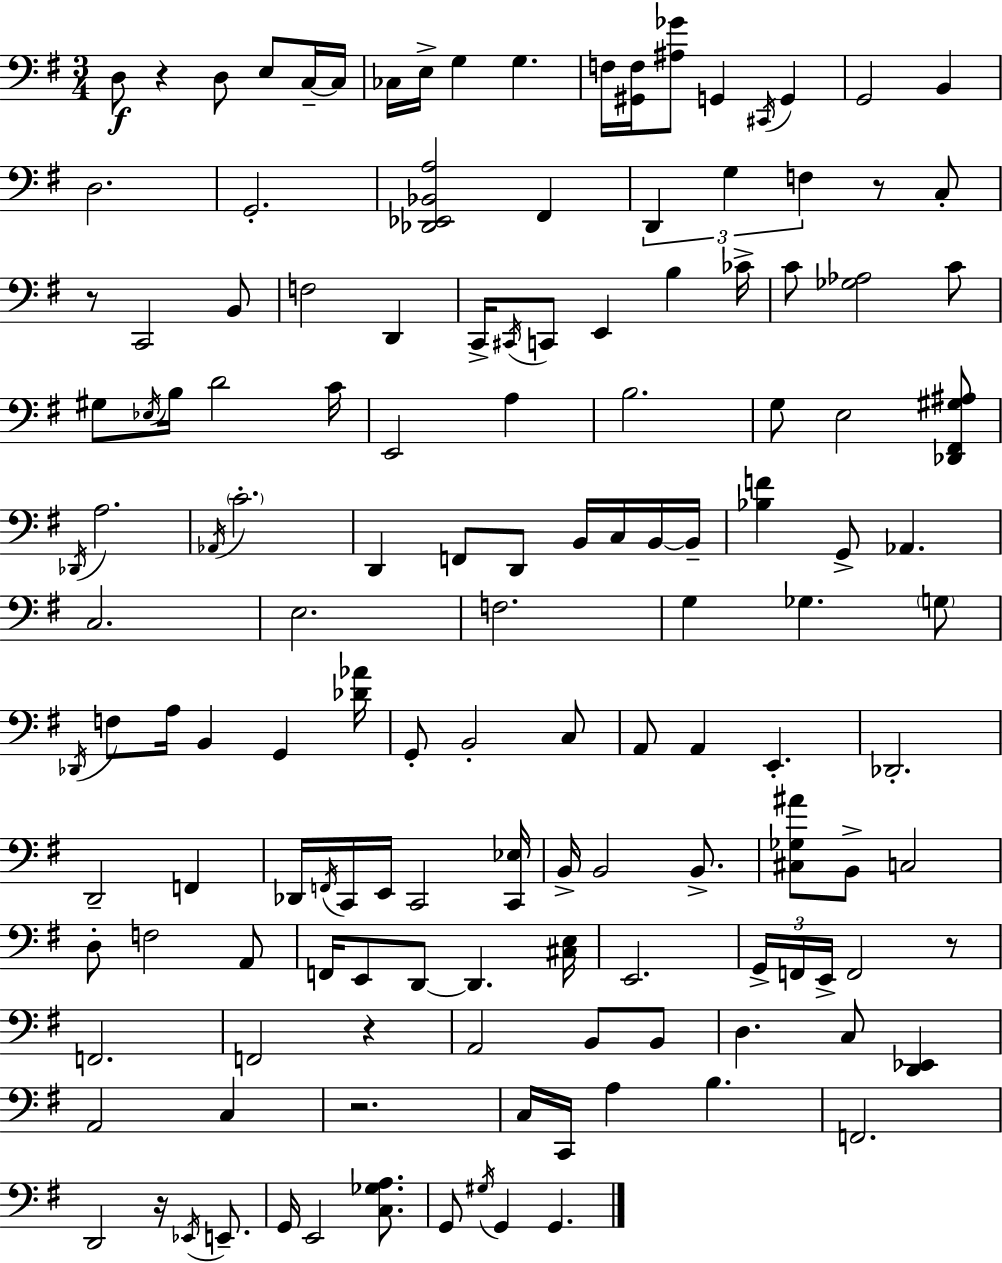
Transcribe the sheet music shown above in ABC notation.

X:1
T:
M:3/4
L:1/8
K:Em clef=bass
!f!D, z2 D, E, !tenuto!C,/2- C,/2 | _C,/2 !accent!E,/2 G,2 G,3 | =F,/2 [^G,,=F,]/2 [^A,_G] =G,,2 {/^C,,/2} =G,,2 | G,,4 B,,2 |
D,6 | .G,,6 | [_D,,_E,,_B,,A,]4 F,,2 | (3D,,2 G,2 =F,2 z .C, |
z C,,4 B,, | =F,4 D,,2 | !accent!C,,/2 {/^C,,/2} =C,, E,,2 B,2 !accent!_C/2 | C [_G,_A,]4 C |
^G, {/_E,/2} B,/2 D4 C/2 | E,,4 A,2 | B,6 | G, E,4 [_D,,F,,^G,^A,] |
{/_D,,/2} A,6 | {/_A,,/2} .C6 | D,,2 =F,, D,, B,,/2 C,/2 B,,/2- !tenuto!B,,/2 | [_B,=F]2 !accent!G,, _A,,3 |
C,6 | E,6 | =F,6 | G,2 _G,3 =G, |
{/_D,,/2} =F, A,/2 B,,2 G,,2 [_D_A]/2 | .G,, .B,,4 C, | A,, A,,2 .E,,3 | ._D,,6 |
!tenuto!D,,4 =F,,2 | _D,,/2 {/=F,,/2} C,,/2 E,,/2 C,,4 [C,,_E,]/2 | !accent!B,,/2 B,,4 !accent!B,,3/2 | [^C,_G,^A] !accent!B,, =C,4 |
.D, =F,4 A,, | =F,,/2 E,, D,,- D,,3 [^C,E,]/2 | E,,6 | (3!accent!G,,/2 =F,,/2 !accent!E,,/2 =F,,4 z |
=F,,6 | =F,,4 z2 | A,,4 B,, B,, | D,3 C, [D,,_E,,]2 |
A,,4 C,2 | z6 | C,/2 C,,/2 A,2 B,3 | =F,,6 |
D,,4 z/2 {/_E,,/2} !tenuto!=E,,3/2 | G,,/2 E,,4 [C,_G,A,]3/2 | G,, {/^G,/2} =G,,2 =G,,3 |]